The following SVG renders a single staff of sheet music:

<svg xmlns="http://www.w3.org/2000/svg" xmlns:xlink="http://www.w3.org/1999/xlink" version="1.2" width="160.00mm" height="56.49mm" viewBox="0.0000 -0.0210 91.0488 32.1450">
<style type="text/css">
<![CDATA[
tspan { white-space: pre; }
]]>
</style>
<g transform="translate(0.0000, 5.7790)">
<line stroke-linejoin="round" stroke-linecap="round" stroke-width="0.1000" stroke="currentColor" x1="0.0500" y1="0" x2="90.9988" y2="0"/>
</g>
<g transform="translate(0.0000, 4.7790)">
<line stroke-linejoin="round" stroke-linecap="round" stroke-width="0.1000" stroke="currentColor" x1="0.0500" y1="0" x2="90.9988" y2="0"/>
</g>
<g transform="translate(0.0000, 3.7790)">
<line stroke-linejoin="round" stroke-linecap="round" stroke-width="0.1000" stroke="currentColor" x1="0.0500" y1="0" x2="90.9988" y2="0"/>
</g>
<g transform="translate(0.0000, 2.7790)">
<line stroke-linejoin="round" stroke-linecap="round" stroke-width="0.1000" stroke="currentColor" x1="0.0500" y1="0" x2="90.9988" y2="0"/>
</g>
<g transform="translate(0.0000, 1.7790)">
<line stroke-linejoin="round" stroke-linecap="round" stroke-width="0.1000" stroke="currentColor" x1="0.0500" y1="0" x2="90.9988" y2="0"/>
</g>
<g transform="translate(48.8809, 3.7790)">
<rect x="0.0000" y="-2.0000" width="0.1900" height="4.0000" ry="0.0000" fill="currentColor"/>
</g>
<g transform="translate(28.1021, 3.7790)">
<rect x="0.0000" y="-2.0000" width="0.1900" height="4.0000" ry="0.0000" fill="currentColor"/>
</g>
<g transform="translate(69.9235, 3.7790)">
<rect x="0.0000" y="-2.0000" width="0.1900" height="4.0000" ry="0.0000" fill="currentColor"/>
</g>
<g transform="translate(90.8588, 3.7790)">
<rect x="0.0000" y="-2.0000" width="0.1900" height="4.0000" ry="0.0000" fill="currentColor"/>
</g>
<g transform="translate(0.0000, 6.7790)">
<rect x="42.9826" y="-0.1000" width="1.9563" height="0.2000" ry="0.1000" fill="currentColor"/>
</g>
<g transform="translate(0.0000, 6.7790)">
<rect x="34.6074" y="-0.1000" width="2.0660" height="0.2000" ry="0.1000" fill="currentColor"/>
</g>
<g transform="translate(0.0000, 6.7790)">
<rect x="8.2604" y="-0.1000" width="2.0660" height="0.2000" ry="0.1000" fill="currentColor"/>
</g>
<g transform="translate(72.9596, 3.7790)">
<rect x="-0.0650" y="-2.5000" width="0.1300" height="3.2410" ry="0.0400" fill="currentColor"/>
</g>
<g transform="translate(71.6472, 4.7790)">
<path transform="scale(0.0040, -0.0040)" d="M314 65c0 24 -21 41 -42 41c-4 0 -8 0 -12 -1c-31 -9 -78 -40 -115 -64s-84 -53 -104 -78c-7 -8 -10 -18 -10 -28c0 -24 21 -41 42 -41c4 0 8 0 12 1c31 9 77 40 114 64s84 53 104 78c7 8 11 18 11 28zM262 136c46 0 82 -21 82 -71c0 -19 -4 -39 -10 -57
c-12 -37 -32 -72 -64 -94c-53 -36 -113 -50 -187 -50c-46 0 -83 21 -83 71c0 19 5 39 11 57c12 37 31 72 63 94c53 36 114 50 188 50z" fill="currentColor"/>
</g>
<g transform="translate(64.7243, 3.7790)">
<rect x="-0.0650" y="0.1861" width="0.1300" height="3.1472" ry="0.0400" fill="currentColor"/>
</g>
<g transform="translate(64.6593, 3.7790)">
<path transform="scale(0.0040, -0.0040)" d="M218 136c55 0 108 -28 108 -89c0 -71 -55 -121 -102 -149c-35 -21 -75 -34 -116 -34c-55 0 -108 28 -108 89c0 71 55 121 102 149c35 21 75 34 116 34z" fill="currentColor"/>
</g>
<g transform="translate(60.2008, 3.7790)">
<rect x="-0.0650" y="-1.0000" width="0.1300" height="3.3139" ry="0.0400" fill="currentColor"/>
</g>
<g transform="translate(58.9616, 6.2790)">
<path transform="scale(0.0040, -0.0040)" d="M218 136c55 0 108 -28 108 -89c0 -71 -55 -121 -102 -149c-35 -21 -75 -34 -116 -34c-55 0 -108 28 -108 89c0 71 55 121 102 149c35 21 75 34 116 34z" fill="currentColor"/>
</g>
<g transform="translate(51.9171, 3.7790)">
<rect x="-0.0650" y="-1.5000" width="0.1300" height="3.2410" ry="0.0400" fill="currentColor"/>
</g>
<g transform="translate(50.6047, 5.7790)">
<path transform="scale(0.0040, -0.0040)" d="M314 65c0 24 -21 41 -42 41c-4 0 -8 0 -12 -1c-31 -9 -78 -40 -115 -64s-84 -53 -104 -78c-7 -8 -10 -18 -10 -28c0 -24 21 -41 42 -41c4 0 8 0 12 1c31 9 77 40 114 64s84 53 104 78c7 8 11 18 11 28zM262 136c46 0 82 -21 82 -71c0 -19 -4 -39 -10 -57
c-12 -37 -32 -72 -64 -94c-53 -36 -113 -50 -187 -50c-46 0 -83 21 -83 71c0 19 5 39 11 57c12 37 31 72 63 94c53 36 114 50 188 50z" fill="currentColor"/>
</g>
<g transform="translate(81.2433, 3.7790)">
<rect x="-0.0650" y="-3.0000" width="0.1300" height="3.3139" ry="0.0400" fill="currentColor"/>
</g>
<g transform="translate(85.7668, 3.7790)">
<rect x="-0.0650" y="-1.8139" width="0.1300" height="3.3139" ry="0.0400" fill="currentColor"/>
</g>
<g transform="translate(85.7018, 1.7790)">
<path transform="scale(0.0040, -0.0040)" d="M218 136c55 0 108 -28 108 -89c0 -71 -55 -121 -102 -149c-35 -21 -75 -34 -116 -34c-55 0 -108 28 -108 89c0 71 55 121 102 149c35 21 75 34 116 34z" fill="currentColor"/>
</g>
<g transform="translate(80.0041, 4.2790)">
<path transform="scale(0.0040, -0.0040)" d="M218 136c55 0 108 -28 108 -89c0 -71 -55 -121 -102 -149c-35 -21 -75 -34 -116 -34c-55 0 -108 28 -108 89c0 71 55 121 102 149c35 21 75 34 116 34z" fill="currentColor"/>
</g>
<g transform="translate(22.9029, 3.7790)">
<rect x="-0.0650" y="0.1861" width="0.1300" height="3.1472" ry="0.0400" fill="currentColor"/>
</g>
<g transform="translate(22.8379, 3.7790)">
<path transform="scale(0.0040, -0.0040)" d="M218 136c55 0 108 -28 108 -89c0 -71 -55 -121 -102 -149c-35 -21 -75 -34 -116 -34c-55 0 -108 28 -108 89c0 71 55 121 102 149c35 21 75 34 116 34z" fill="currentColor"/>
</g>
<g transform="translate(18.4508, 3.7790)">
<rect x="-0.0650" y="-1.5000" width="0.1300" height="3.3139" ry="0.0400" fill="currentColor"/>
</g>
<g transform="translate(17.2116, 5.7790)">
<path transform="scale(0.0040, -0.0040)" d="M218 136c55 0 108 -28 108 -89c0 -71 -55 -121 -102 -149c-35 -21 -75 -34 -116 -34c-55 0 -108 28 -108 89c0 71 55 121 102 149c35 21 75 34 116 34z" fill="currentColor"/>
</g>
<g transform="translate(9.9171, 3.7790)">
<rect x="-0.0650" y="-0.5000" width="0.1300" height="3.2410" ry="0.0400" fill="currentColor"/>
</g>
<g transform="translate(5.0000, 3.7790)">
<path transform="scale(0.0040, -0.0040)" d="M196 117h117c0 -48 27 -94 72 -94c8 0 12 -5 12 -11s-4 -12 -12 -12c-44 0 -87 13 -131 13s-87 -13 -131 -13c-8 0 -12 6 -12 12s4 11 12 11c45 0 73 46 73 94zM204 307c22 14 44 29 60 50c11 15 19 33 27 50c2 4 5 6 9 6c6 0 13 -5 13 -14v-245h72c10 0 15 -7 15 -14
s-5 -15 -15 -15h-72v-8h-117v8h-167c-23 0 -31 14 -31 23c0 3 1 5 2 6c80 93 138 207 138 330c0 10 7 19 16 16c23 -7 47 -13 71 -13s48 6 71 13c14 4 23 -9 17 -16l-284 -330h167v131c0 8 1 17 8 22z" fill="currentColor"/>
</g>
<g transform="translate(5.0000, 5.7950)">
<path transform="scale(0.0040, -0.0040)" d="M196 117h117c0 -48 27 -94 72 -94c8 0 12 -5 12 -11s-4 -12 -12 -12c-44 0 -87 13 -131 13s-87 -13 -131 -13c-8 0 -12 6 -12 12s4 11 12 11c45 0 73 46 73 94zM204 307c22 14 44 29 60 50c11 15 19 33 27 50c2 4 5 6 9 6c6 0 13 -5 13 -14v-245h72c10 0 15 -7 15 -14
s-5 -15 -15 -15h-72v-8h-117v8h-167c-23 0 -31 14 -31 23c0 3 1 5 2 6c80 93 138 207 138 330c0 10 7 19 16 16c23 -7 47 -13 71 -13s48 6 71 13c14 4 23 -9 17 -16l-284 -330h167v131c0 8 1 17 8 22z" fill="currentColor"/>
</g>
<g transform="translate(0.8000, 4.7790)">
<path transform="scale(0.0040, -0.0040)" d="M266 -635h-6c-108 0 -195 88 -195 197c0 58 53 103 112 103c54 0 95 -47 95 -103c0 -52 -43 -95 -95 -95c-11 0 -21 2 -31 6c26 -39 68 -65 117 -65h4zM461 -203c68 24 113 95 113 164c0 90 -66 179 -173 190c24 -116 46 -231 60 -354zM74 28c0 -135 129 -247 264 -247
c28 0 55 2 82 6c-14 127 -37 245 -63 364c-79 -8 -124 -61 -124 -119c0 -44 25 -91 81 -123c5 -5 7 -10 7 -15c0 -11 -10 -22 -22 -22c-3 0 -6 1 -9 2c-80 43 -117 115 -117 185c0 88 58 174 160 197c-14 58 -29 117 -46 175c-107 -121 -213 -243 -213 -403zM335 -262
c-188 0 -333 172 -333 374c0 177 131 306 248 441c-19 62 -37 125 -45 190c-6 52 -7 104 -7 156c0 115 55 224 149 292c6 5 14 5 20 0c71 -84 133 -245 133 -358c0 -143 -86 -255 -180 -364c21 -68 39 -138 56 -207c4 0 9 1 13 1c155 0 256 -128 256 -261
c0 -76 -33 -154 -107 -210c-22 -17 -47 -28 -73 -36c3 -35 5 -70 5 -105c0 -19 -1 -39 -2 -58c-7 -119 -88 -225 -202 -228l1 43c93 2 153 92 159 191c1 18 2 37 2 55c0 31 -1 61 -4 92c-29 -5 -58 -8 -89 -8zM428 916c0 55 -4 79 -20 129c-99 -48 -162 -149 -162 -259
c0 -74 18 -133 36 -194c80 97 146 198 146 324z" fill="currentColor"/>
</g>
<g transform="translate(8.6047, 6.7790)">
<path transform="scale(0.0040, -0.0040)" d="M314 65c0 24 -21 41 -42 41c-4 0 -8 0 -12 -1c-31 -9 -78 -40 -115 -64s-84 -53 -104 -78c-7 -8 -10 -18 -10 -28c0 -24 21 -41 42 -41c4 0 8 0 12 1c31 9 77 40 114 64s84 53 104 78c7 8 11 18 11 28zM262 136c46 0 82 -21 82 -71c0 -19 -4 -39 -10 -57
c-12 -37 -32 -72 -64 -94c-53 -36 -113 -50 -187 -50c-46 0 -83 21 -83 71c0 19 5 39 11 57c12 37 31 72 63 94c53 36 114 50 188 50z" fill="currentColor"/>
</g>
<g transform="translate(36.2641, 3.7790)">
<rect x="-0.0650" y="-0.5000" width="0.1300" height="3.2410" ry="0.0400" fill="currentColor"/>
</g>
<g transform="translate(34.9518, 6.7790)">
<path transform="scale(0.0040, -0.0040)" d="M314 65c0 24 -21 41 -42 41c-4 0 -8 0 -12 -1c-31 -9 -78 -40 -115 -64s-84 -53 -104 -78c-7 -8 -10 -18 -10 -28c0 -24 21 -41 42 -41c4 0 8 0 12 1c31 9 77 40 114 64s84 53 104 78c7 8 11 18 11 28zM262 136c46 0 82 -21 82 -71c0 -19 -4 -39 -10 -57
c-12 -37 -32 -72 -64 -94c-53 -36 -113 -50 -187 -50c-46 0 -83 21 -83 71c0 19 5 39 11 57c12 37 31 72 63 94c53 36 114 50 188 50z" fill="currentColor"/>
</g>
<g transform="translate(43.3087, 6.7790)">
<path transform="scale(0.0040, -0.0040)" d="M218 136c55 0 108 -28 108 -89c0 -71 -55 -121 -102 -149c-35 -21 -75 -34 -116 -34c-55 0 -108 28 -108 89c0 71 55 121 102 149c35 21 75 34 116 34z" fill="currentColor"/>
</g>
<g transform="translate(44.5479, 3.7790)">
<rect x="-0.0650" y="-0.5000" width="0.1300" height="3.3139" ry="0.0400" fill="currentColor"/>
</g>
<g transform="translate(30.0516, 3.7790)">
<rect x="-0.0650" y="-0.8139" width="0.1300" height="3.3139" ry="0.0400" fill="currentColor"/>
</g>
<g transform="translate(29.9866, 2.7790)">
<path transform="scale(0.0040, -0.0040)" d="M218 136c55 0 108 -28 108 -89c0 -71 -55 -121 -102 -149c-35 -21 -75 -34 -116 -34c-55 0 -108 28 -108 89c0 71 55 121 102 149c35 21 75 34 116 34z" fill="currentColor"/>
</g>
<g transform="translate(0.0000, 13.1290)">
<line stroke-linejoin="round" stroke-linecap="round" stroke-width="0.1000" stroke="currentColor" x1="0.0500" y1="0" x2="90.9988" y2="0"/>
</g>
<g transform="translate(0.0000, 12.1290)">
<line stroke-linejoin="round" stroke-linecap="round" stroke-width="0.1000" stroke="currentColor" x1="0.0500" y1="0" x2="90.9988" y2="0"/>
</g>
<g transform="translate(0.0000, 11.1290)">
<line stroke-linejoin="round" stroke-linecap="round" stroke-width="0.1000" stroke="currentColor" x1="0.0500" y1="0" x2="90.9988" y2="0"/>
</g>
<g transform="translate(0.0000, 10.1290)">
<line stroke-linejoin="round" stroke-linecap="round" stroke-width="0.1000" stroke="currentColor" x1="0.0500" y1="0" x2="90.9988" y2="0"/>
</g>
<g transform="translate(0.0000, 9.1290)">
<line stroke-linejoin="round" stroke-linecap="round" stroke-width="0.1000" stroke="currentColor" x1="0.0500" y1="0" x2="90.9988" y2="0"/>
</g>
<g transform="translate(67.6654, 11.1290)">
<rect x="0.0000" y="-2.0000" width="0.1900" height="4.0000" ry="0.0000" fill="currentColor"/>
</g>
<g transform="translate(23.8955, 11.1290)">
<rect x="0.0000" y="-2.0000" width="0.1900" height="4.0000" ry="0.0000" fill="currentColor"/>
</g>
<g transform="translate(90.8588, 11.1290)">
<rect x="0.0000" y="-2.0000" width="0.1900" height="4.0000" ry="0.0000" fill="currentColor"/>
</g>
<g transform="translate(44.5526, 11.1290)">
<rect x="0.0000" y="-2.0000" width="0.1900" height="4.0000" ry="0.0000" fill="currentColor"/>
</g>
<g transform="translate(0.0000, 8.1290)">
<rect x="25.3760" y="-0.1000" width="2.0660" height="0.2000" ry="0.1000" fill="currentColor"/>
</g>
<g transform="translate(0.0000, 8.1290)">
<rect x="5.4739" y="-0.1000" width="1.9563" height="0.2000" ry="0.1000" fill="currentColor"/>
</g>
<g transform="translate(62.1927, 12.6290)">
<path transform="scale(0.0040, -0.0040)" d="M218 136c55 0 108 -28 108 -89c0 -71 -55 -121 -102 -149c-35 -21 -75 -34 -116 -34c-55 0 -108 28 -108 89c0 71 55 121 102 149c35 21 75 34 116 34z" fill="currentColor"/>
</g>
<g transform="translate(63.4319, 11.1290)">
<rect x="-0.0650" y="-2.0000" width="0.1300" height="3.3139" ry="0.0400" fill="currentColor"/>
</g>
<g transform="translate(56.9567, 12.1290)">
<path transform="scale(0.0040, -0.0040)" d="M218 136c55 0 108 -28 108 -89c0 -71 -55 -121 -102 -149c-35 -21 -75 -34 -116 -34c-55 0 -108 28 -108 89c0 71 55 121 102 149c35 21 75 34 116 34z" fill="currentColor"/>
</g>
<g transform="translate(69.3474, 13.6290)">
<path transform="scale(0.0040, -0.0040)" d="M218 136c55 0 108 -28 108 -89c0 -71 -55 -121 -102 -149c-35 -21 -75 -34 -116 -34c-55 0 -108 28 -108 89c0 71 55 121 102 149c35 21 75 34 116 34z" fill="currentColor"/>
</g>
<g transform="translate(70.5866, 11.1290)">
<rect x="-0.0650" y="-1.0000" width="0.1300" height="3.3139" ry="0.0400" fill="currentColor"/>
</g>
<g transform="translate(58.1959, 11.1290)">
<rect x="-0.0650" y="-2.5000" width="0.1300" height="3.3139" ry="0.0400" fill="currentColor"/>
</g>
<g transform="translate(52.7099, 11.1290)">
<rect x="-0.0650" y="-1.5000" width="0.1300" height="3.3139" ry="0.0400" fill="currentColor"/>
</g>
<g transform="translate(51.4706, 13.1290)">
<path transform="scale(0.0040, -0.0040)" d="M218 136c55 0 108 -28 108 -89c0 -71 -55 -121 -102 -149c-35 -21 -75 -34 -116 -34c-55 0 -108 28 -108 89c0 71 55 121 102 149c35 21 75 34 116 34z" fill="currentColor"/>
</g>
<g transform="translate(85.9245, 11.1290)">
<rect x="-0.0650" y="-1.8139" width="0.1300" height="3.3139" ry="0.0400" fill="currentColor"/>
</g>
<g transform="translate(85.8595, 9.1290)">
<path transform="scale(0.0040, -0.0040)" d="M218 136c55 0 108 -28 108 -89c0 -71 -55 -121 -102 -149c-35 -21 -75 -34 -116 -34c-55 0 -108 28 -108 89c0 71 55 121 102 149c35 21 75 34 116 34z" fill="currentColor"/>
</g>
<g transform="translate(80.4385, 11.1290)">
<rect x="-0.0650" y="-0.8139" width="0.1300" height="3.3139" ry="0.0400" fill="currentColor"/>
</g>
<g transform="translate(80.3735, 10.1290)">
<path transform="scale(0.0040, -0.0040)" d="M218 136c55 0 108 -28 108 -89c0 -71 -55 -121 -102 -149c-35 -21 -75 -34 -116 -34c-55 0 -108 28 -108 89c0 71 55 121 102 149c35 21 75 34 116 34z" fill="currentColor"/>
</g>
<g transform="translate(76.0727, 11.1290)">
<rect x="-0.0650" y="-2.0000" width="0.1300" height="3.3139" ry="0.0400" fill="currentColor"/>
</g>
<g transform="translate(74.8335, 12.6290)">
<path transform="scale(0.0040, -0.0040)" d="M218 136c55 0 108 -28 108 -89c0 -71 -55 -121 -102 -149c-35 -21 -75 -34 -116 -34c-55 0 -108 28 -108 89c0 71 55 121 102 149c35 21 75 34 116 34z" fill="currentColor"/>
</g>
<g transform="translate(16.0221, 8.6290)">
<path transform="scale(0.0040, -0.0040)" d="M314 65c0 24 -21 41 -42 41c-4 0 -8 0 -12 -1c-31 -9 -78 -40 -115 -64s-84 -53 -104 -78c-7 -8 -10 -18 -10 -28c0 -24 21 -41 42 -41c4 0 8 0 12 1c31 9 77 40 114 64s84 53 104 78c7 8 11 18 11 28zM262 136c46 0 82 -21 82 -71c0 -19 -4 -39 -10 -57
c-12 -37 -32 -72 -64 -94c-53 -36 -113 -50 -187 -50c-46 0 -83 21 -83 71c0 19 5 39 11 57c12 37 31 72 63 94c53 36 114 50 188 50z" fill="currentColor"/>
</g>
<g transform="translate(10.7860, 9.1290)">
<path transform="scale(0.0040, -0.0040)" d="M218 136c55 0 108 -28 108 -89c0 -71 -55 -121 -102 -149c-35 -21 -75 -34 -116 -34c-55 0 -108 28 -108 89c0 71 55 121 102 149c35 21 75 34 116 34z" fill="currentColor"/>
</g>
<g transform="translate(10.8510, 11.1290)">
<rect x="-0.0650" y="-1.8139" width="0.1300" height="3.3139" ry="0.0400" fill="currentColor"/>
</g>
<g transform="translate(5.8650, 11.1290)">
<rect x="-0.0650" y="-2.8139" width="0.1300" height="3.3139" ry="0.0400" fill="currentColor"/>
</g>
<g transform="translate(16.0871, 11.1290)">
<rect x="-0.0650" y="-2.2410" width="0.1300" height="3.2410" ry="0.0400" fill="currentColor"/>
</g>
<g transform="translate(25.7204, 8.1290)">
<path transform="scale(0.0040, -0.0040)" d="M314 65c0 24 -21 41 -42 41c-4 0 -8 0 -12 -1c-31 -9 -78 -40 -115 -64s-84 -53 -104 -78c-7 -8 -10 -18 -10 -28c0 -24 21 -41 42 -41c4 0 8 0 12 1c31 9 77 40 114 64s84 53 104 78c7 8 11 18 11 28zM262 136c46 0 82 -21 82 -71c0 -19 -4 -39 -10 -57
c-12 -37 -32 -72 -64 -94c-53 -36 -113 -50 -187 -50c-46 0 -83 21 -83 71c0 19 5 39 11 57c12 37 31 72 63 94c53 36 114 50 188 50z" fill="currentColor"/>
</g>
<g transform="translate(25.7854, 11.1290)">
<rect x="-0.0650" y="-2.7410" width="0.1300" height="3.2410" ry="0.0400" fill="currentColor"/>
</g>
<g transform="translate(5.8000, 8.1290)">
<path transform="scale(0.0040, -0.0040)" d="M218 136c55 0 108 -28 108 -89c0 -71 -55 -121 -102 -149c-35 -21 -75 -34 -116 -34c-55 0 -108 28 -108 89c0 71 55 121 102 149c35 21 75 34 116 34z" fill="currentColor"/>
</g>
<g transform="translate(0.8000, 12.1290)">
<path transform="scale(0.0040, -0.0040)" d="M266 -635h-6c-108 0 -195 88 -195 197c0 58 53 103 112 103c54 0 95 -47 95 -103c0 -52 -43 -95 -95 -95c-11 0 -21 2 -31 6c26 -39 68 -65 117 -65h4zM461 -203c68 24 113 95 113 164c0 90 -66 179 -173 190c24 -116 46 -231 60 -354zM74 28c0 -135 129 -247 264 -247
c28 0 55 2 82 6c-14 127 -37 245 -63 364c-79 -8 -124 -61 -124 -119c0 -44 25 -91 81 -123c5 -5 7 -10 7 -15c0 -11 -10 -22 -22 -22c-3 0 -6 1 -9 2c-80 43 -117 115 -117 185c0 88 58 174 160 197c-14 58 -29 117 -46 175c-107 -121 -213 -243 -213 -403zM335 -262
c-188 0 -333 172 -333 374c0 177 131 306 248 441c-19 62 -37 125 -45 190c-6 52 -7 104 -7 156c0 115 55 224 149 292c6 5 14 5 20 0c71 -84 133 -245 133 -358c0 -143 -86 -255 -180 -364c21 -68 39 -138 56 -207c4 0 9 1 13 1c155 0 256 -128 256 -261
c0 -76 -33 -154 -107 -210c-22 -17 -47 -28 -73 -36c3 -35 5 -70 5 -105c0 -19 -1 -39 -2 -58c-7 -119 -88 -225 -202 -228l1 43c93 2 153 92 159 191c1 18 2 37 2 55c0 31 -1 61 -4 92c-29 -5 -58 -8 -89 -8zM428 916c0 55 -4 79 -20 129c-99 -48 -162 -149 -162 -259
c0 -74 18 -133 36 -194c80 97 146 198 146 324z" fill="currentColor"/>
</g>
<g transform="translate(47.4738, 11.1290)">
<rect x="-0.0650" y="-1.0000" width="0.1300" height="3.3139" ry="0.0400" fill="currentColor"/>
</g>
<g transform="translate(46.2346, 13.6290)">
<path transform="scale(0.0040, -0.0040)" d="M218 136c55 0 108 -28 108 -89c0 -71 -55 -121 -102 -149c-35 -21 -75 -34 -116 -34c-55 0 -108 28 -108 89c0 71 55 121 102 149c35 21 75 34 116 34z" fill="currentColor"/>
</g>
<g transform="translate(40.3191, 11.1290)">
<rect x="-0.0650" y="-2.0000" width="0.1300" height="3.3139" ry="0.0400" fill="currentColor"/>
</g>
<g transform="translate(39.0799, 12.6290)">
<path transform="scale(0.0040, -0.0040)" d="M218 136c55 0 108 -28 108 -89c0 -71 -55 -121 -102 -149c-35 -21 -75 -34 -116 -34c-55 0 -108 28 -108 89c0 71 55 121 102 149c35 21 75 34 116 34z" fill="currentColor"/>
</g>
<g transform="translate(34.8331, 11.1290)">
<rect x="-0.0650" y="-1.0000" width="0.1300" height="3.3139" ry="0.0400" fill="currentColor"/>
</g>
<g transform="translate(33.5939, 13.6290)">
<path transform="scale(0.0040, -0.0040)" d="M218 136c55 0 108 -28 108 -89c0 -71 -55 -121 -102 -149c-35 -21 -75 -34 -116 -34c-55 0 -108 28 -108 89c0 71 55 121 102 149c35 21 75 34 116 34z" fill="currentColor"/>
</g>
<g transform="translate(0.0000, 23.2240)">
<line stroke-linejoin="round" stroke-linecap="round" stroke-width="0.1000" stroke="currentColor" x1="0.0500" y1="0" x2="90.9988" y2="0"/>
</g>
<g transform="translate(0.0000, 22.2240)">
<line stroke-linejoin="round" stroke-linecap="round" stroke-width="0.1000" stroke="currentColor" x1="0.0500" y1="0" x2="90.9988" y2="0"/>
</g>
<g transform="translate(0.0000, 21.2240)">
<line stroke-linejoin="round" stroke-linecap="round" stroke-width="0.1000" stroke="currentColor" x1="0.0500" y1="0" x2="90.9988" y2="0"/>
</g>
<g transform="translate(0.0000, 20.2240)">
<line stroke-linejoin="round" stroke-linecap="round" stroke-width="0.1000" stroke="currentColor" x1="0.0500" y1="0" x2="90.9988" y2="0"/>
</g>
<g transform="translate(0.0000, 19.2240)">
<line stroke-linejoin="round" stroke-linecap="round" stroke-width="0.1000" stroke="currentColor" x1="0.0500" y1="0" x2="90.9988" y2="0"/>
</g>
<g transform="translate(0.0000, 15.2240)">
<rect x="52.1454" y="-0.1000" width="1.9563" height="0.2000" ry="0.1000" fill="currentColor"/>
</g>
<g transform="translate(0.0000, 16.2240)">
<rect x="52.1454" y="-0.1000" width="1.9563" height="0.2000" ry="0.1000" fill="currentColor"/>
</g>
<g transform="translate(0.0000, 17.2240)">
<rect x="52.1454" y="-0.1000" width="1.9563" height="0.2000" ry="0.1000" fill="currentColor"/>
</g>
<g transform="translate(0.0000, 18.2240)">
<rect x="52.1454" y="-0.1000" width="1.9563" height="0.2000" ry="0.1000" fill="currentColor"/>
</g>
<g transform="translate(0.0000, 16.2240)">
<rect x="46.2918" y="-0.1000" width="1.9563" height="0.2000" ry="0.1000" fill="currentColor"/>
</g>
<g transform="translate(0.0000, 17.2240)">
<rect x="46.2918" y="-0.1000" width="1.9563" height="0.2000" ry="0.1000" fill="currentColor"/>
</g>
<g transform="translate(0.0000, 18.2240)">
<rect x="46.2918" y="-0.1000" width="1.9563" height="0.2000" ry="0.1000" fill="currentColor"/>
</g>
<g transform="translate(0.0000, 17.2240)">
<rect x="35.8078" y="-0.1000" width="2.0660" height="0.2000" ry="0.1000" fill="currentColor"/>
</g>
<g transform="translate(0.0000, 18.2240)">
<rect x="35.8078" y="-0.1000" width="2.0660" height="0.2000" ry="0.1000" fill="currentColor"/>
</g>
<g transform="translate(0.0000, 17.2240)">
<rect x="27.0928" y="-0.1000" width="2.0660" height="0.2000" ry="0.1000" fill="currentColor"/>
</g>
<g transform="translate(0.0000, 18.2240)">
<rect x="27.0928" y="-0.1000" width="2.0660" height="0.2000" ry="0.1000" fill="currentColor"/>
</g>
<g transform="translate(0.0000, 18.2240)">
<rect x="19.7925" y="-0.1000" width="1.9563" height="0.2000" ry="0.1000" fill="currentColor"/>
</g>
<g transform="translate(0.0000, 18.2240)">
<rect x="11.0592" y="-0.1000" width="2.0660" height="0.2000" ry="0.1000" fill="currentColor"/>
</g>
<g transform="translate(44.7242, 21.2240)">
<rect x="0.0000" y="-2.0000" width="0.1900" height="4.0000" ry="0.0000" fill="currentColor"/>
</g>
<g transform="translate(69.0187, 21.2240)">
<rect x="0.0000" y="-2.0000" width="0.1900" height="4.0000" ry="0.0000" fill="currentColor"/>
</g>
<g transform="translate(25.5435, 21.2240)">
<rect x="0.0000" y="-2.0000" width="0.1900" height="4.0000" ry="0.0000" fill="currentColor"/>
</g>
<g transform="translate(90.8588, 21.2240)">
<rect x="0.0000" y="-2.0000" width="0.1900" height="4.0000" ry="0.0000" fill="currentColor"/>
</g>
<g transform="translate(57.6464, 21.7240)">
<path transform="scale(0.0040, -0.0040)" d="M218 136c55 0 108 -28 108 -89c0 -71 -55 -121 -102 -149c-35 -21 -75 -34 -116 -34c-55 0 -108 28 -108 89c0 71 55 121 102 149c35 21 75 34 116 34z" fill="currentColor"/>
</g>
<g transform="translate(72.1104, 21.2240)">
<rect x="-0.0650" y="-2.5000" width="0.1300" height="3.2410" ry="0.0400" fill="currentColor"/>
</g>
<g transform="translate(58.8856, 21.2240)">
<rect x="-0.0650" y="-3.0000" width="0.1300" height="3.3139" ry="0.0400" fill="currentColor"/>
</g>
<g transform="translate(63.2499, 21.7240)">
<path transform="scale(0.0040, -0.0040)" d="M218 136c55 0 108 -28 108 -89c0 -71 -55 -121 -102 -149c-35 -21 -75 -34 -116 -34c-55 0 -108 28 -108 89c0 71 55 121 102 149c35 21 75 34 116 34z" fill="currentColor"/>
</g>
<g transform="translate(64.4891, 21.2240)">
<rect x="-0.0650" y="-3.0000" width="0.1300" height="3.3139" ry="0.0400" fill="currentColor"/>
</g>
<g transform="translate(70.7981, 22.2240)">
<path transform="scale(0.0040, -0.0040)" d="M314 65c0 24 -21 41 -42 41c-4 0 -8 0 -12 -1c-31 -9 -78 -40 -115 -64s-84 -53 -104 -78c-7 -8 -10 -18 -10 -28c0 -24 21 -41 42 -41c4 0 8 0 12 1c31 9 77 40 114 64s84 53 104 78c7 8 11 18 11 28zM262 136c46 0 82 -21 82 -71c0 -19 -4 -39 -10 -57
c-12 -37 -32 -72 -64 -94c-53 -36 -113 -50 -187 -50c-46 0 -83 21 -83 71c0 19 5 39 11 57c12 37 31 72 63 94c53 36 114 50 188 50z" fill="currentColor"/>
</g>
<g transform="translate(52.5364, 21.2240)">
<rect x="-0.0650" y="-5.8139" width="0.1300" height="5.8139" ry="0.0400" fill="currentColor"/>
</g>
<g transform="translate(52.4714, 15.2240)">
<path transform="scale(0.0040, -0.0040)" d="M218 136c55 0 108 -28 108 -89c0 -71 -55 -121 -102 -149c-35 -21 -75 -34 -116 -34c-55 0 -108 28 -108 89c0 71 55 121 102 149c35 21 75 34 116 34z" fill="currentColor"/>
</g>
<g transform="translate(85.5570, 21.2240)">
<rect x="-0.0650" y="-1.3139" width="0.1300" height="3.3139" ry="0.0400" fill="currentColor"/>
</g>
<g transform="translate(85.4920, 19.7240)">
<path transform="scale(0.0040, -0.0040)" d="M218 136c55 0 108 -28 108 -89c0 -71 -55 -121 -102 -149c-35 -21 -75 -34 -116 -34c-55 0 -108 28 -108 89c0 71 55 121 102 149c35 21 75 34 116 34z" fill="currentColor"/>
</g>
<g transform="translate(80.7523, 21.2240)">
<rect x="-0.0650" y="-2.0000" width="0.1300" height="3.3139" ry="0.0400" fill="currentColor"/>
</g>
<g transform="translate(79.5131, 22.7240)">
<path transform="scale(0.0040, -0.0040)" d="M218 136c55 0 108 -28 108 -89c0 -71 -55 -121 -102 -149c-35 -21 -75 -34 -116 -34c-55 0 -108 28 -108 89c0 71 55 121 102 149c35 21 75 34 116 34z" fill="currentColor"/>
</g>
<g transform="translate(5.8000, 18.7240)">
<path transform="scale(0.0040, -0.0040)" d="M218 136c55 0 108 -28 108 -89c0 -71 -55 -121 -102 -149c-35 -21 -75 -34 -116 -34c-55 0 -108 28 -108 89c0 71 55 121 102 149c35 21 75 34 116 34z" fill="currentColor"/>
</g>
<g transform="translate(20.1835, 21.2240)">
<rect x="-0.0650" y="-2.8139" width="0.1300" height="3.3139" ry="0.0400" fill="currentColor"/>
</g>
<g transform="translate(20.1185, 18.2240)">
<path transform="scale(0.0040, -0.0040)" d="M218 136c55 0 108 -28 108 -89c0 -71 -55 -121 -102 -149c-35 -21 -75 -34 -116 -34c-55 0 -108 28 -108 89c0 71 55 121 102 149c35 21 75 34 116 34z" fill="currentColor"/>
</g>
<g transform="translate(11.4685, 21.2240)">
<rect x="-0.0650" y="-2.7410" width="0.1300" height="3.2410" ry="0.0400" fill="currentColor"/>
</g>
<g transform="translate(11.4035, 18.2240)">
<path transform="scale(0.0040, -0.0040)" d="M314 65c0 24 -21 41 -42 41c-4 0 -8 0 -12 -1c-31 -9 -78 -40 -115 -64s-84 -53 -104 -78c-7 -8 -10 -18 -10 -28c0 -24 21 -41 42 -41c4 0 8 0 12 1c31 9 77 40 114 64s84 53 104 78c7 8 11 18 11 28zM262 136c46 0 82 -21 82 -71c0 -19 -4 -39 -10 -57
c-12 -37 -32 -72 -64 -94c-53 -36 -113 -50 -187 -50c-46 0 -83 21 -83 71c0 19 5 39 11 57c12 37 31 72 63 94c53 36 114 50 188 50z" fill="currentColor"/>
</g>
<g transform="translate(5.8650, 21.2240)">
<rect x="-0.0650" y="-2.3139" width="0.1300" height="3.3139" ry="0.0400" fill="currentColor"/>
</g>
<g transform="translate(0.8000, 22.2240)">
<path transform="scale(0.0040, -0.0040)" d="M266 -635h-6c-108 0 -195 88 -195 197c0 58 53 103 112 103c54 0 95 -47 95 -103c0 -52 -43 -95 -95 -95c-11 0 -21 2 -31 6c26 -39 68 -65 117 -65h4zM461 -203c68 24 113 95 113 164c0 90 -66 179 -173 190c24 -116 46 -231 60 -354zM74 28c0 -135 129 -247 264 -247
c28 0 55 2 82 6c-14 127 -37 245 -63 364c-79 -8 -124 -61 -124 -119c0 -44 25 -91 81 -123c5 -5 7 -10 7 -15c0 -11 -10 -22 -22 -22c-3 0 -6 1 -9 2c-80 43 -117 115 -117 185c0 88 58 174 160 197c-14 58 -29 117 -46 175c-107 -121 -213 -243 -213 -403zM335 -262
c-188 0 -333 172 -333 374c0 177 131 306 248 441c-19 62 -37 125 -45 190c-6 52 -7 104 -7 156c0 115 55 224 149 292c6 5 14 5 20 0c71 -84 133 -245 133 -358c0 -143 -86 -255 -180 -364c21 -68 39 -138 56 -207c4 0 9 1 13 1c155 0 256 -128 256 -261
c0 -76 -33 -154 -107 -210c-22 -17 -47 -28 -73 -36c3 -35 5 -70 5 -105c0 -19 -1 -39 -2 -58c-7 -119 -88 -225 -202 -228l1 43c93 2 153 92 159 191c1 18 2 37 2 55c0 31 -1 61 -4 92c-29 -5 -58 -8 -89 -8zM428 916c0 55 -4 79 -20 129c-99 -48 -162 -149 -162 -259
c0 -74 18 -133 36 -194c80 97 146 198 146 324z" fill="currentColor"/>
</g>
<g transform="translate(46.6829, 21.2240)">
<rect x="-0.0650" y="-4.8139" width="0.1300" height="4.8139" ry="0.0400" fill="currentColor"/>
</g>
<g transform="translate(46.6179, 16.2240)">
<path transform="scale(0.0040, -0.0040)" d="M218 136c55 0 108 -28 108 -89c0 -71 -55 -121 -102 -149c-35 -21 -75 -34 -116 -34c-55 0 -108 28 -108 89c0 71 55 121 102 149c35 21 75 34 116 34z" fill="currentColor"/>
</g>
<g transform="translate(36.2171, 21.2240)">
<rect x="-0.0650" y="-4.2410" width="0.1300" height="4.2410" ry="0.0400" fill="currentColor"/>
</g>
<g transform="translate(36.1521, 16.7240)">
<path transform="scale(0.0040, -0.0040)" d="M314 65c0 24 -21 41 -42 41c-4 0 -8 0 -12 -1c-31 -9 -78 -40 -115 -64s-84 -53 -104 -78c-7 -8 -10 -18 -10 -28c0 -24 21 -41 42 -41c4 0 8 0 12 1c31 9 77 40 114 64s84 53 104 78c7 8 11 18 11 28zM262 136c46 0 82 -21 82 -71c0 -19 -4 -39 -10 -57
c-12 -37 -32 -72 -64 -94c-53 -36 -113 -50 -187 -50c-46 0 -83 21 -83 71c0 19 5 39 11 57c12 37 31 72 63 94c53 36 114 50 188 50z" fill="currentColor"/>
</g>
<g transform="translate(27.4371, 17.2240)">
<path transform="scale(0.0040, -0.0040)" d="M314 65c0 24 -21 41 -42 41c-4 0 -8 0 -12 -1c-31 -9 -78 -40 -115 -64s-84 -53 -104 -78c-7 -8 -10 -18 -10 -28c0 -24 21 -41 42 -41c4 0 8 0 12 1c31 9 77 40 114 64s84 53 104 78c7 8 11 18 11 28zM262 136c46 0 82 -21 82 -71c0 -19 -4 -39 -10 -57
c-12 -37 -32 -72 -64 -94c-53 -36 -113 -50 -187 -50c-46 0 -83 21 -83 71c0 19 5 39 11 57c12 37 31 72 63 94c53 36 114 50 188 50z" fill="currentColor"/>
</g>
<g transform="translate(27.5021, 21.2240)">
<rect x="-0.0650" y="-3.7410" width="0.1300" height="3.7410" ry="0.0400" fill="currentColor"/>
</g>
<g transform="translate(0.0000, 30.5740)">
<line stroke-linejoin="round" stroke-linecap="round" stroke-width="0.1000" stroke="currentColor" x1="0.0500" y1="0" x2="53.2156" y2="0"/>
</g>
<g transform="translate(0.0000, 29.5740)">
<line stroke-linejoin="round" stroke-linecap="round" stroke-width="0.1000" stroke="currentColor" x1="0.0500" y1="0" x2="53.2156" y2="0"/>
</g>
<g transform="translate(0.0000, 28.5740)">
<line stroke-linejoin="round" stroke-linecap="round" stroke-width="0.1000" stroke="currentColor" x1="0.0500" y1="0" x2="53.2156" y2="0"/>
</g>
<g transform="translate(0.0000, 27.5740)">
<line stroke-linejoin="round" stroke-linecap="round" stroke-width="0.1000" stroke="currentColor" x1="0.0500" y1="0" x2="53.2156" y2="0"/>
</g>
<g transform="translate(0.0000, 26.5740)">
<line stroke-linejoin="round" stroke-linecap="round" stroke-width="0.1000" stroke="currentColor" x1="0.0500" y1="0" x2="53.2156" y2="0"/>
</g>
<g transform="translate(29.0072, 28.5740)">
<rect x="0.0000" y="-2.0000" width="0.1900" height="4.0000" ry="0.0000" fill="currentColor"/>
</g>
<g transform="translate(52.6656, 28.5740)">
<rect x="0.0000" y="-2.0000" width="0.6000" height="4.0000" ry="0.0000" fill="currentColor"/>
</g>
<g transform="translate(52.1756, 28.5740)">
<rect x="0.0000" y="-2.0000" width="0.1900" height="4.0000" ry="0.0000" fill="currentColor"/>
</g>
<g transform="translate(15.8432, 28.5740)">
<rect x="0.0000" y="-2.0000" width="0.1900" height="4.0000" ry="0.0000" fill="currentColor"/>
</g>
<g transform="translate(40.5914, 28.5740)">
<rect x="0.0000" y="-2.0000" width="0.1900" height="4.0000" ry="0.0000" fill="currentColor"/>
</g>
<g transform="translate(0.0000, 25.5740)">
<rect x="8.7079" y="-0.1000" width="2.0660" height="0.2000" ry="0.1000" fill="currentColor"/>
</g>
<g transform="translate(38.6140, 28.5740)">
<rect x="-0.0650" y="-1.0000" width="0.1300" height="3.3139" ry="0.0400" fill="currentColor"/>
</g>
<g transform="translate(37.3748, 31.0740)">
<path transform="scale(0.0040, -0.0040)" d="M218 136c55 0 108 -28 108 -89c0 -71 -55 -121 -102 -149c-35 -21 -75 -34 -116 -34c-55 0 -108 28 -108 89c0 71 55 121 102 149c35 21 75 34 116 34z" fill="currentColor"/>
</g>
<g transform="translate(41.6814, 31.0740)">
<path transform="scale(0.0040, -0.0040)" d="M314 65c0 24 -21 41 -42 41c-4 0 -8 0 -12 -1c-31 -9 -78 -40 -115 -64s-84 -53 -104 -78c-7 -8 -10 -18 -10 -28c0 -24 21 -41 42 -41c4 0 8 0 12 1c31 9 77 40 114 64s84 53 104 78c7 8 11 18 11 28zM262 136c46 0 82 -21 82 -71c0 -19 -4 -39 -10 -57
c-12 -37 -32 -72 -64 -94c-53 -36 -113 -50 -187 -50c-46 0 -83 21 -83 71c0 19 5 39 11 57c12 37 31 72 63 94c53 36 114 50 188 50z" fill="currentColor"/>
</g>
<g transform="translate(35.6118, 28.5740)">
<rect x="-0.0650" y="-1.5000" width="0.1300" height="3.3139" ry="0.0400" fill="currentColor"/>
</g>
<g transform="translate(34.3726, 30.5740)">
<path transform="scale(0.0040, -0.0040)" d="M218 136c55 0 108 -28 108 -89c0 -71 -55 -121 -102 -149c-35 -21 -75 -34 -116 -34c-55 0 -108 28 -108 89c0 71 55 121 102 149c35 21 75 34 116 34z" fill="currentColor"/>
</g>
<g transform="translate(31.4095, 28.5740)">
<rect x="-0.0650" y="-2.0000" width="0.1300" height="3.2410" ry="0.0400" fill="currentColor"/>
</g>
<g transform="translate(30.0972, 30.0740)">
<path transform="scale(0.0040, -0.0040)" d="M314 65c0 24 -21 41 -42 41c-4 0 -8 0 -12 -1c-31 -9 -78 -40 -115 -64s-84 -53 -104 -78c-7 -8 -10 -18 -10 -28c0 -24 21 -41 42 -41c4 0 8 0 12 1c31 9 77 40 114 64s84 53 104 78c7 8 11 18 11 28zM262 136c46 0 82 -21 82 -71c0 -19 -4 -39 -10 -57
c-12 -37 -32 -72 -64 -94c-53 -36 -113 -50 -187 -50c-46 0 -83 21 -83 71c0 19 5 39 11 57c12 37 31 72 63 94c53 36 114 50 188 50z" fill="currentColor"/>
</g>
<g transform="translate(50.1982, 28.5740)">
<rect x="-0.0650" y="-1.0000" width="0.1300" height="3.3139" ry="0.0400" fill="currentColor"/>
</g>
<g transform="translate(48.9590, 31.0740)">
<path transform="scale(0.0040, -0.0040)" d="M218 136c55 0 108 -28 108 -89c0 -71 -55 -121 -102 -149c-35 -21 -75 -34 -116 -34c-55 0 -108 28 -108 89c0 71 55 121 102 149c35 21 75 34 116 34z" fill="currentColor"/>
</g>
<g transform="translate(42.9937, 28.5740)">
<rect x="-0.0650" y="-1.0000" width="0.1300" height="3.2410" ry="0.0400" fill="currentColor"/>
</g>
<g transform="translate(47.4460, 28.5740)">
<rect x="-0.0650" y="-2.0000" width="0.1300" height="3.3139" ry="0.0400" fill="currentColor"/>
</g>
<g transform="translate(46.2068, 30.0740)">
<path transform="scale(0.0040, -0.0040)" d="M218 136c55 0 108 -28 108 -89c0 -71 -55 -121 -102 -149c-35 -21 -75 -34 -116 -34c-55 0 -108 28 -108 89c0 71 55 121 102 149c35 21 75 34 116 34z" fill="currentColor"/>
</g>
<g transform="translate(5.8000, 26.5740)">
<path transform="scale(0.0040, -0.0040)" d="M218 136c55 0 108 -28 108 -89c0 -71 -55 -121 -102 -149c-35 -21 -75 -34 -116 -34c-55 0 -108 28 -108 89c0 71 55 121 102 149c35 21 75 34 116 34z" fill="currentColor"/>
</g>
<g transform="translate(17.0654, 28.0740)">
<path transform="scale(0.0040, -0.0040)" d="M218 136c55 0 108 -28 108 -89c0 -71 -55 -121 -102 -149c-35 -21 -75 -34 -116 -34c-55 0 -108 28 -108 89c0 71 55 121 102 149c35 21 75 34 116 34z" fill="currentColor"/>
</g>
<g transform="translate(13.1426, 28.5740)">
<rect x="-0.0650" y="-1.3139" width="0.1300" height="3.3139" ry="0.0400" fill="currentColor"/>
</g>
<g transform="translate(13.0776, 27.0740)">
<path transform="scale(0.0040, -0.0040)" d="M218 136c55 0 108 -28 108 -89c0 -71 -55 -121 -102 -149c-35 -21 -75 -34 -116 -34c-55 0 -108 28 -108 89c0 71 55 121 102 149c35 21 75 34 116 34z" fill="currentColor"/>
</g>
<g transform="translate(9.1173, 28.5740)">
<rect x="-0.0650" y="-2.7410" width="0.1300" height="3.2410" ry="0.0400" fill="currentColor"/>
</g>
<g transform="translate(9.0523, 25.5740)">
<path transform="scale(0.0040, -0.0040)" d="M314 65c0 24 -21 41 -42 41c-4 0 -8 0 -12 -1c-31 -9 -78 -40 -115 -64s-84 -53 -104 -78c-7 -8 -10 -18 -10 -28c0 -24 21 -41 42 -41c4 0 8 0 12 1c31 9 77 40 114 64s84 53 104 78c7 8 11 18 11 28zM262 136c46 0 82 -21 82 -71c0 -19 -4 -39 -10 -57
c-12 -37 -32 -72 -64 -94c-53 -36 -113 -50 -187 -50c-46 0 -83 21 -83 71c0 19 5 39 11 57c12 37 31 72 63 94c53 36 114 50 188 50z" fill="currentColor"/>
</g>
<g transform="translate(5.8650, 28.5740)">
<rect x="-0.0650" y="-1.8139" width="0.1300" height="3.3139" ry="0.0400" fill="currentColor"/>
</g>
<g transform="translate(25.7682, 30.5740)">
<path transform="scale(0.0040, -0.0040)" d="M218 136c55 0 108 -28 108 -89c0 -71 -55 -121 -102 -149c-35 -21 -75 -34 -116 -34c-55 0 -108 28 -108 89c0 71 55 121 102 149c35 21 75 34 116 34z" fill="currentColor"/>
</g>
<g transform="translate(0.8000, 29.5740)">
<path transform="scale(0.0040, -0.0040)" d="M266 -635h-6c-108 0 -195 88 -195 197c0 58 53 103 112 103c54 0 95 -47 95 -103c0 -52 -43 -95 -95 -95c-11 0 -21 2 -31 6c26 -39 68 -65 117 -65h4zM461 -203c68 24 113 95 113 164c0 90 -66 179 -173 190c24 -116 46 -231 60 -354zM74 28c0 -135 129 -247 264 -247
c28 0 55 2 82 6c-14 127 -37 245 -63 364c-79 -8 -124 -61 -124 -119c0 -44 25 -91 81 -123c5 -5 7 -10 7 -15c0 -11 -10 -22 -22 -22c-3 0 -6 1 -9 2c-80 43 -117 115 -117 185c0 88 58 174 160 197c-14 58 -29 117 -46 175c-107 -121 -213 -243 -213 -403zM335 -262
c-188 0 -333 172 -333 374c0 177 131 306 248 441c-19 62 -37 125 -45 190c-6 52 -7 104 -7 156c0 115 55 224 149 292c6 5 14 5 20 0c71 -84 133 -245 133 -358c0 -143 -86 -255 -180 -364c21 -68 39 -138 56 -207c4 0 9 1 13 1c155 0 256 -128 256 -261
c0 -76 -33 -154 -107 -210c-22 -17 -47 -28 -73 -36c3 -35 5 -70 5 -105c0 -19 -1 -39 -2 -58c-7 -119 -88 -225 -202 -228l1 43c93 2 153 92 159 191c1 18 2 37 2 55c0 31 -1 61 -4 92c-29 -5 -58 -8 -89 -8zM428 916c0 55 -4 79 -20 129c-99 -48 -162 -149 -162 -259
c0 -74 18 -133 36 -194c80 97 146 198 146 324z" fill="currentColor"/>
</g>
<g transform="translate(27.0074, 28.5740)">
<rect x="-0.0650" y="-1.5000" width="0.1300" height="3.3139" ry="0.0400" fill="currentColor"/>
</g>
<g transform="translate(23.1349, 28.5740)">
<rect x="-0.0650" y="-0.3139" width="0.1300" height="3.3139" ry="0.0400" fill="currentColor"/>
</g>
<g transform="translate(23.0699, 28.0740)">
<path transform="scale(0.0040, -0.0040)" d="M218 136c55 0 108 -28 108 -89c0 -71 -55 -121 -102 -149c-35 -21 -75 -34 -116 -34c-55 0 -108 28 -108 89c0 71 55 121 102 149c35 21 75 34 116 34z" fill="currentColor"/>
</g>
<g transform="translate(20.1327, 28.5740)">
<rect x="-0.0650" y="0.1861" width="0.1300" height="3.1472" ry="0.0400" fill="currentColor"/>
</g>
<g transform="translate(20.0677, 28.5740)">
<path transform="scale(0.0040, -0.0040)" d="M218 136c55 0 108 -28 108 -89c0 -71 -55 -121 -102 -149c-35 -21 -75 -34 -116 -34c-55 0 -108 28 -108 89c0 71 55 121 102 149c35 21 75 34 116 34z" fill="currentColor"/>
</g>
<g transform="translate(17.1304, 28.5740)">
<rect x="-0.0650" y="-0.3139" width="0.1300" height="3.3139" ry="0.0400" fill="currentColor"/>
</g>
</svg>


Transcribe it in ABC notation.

X:1
T:
M:4/4
L:1/8
K:C
C4 E2 B2 | d2 C4 C2 | E4 D2 B2 | G4 A2 f2 |
a2 f2 g4 | a4 D2 F2 | D2 E2 G2 F2 | D2 F2 d2 f2 |
g2 a4 a2 | c'4 d'4 | e'2 g'2 A2 A2 | G4 F2 e2 |
f2 a4 e2 | c2 B2 c2 E2 | F4 E2 D2 | D4 F2 D2 |]